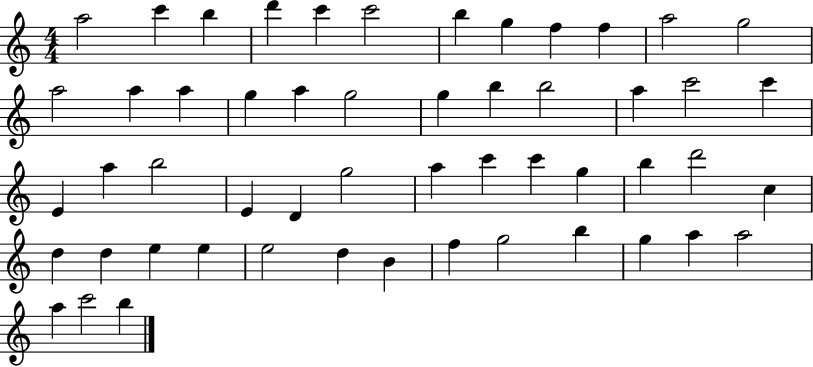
{
  \clef treble
  \numericTimeSignature
  \time 4/4
  \key c \major
  a''2 c'''4 b''4 | d'''4 c'''4 c'''2 | b''4 g''4 f''4 f''4 | a''2 g''2 | \break a''2 a''4 a''4 | g''4 a''4 g''2 | g''4 b''4 b''2 | a''4 c'''2 c'''4 | \break e'4 a''4 b''2 | e'4 d'4 g''2 | a''4 c'''4 c'''4 g''4 | b''4 d'''2 c''4 | \break d''4 d''4 e''4 e''4 | e''2 d''4 b'4 | f''4 g''2 b''4 | g''4 a''4 a''2 | \break a''4 c'''2 b''4 | \bar "|."
}